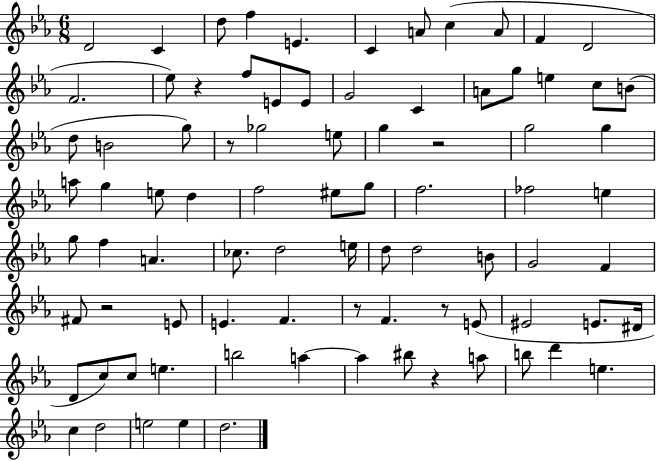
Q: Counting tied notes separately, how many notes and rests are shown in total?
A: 85